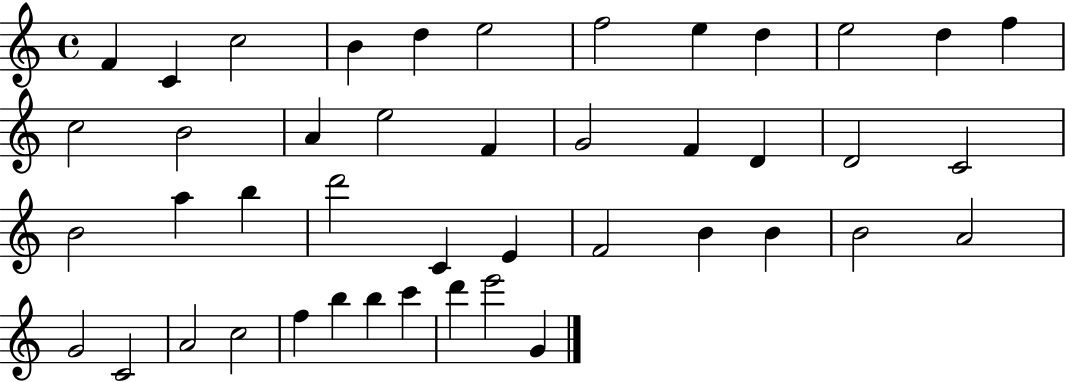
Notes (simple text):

F4/q C4/q C5/h B4/q D5/q E5/h F5/h E5/q D5/q E5/h D5/q F5/q C5/h B4/h A4/q E5/h F4/q G4/h F4/q D4/q D4/h C4/h B4/h A5/q B5/q D6/h C4/q E4/q F4/h B4/q B4/q B4/h A4/h G4/h C4/h A4/h C5/h F5/q B5/q B5/q C6/q D6/q E6/h G4/q